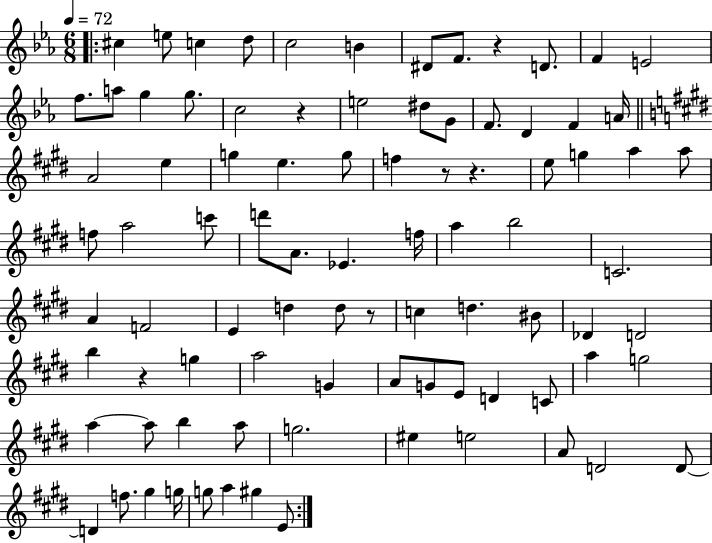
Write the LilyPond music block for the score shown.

{
  \clef treble
  \numericTimeSignature
  \time 6/8
  \key ees \major
  \tempo 4 = 72
  \repeat volta 2 { \bar ".|:" cis''4 e''8 c''4 d''8 | c''2 b'4 | dis'8 f'8. r4 d'8. | f'4 e'2 | \break f''8. a''8 g''4 g''8. | c''2 r4 | e''2 dis''8 g'8 | f'8. d'4 f'4 a'16 | \break \bar "||" \break \key e \major a'2 e''4 | g''4 e''4. g''8 | f''4 r8 r4. | e''8 g''4 a''4 a''8 | \break f''8 a''2 c'''8 | d'''8 a'8. ees'4. f''16 | a''4 b''2 | c'2. | \break a'4 f'2 | e'4 d''4 d''8 r8 | c''4 d''4. bis'8 | des'4 d'2 | \break b''4 r4 g''4 | a''2 g'4 | a'8 g'8 e'8 d'4 c'8 | a''4 g''2 | \break a''4~ a''8 b''4 a''8 | g''2. | eis''4 e''2 | a'8 d'2 d'8~ | \break d'4 f''8. gis''4 g''16 | g''8 a''4 gis''4 e'8 | }
}